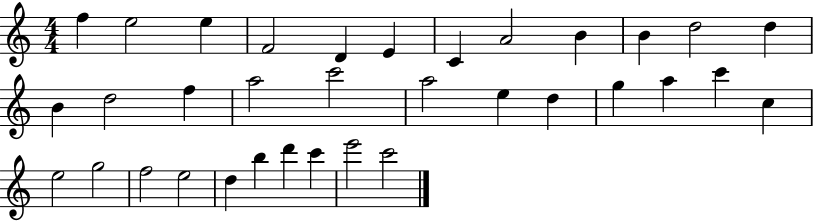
X:1
T:
M:4/4
L:1/8
K:C
f2 e4 e2 | F4 D2 E2 | C2 A4 B2 | B2 d4 d2 |
B2 d4 f2 | a4 c'4 | a4 e2 d2 | g2 a2 c'2 c2 |
e4 g4 | f4 e4 | d2 b2 d'2 c'2 | e'4 c'4 |]